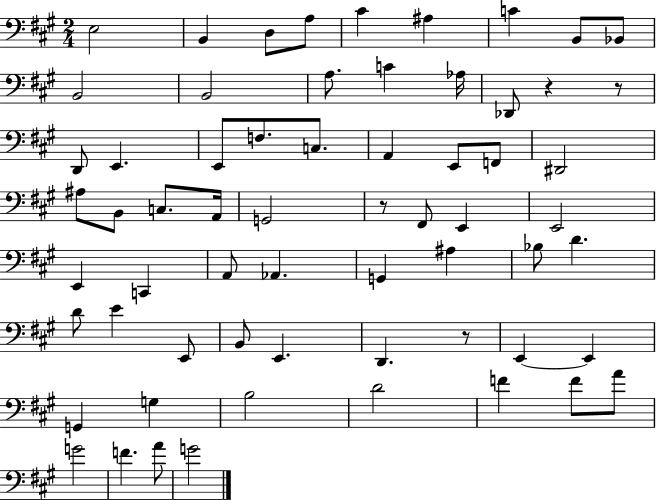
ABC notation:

X:1
T:
M:2/4
L:1/8
K:A clef=bass
E,4 | B,,2 D, A, | C2 ^A,2 | =C2 B,, _B,, |
B,,4 | B,,4 | A,3/2 =C2 _A,/2 | _D,, z2 z |
D,, E,,3 | E,, =F,3/2 =C,3/2 | A,,2 E,, =F,, | ^D,,4 |
^A, B,, =C,3/2 =A,,/2 | =G,,4 | z F,, E,,2 | E,,4 |
E,,2 =C,,2 | A,, _A,,3 | =G,,2 ^A,2 | _B, D3 |
D E2 E,, | B,, E,,3 | D,,3 z | E,,2- E,,2 |
=G,,2 =G,2 | B,4 | D4 | =F2 =F A |
=G4 | =F3 A | =G4 |]